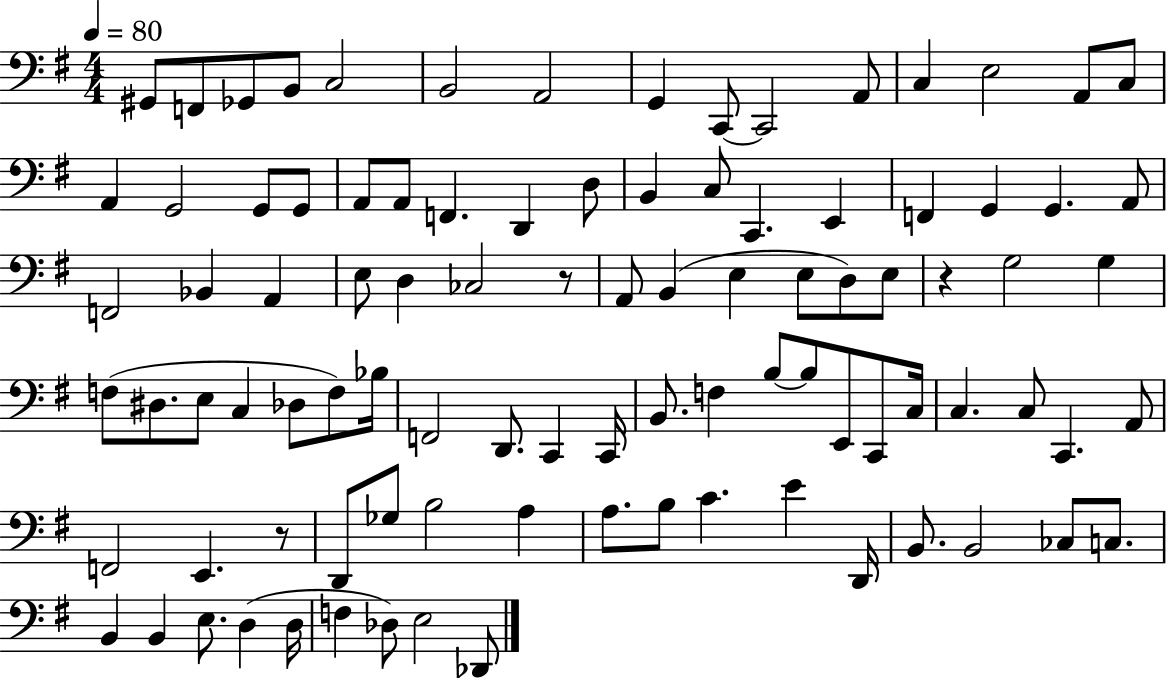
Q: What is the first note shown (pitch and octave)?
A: G#2